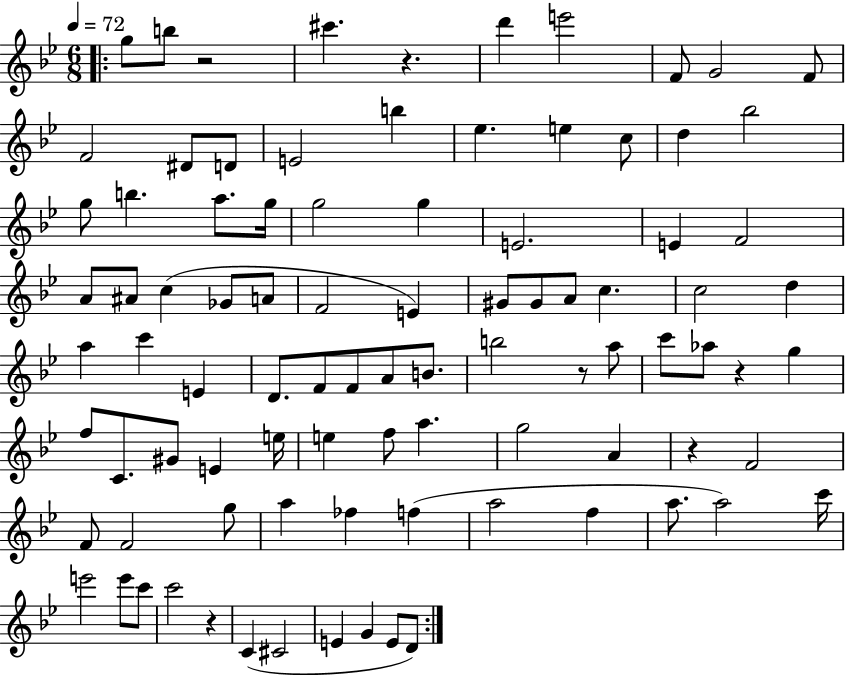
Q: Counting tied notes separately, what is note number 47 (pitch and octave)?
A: A4